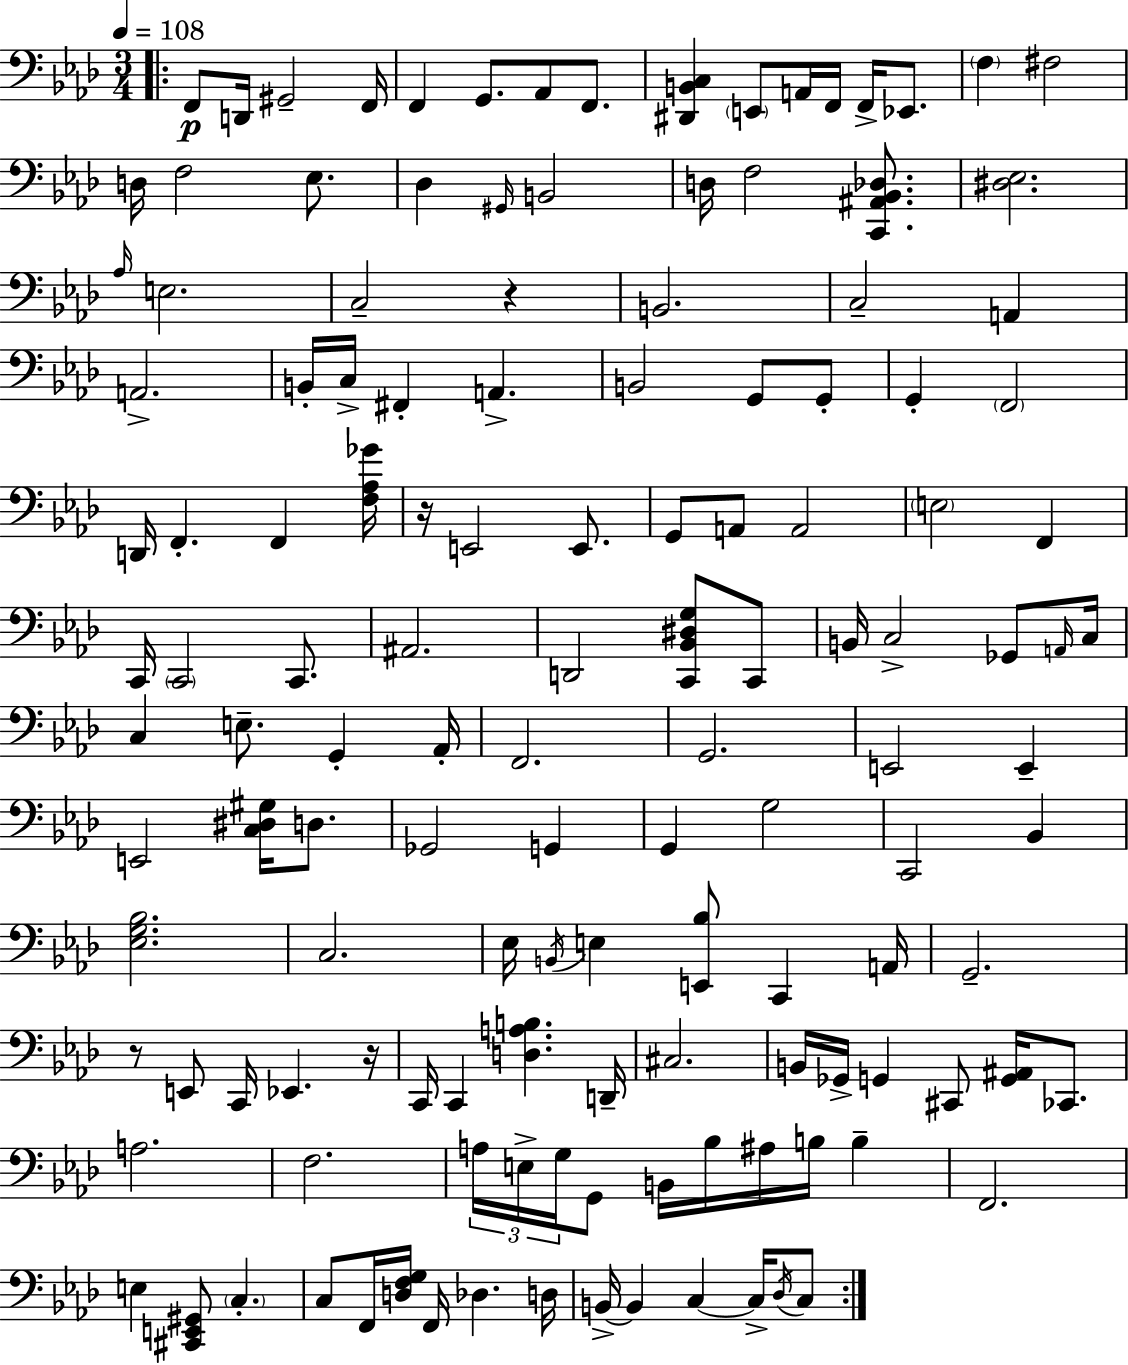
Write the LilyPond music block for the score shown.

{
  \clef bass
  \numericTimeSignature
  \time 3/4
  \key f \minor
  \tempo 4 = 108
  \repeat volta 2 { \bar ".|:" f,8\p d,16 gis,2-- f,16 | f,4 g,8. aes,8 f,8. | <dis, b, c>4 \parenthesize e,8 a,16 f,16 f,16-> ees,8. | \parenthesize f4 fis2 | \break d16 f2 ees8. | des4 \grace { gis,16 } b,2 | d16 f2 <c, ais, bes, des>8. | <dis ees>2. | \break \grace { aes16 } e2. | c2-- r4 | b,2. | c2-- a,4 | \break a,2.-> | b,16-. c16-> fis,4-. a,4.-> | b,2 g,8 g,8-. | g,4-. \parenthesize f,2 | \break d,16 f,4.-. f,4 <f aes ges'>16 | r16 e,2 e,8. | g,8 a,8 a,2 | \parenthesize e2 f,4 | \break c,16 \parenthesize c,2 c,8. | ais,2. | d,2 <c, bes, dis g>8 c,8 | b,16 c2-> ges,8 \grace { a,16 } c16 | \break c4 e8.-- g,4-. aes,16-. | f,2. | g,2. | e,2 e,4-- | \break e,2 <c dis gis>16 d8. | ges,2 g,4 | g,4 g2 | c,2 bes,4 | \break <ees g bes>2. | c2. | ees16 \acciaccatura { b,16 } e4 <e, bes>8 c,4 a,16 | g,2.-- | \break r8 e,8 c,16 ees,4. r16 | c,16 c,4 <d a b>4. d,16-- | cis2. | b,16 ges,16-> g,4 cis,8 <g, ais,>16 ces,8. | \break a2. | f2. | \tuplet 3/2 { a16 e16-> g16 } g,8 b,16 bes16 ais16 b16 b4-- | f,2. | \break e4 <cis, e, gis,>8 \parenthesize c4.-. | c8 f,16 <d f g>16 f,16 des4. d16 | b,16->~ b,4 c4~ c16-> \acciaccatura { des16 } c8 | }
}